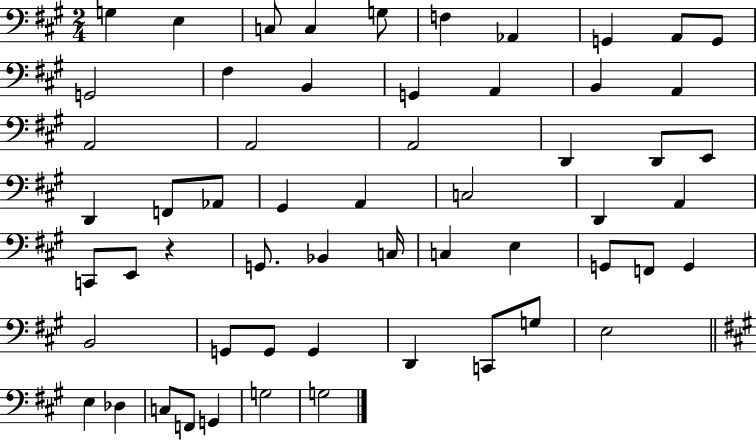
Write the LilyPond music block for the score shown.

{
  \clef bass
  \numericTimeSignature
  \time 2/4
  \key a \major
  g4 e4 | c8 c4 g8 | f4 aes,4 | g,4 a,8 g,8 | \break g,2 | fis4 b,4 | g,4 a,4 | b,4 a,4 | \break a,2 | a,2 | a,2 | d,4 d,8 e,8 | \break d,4 f,8 aes,8 | gis,4 a,4 | c2 | d,4 a,4 | \break c,8 e,8 r4 | g,8. bes,4 c16 | c4 e4 | g,8 f,8 g,4 | \break b,2 | g,8 g,8 g,4 | d,4 c,8 g8 | e2 | \break \bar "||" \break \key a \major e4 des4 | c8 f,8 g,4 | g2 | g2 | \break \bar "|."
}